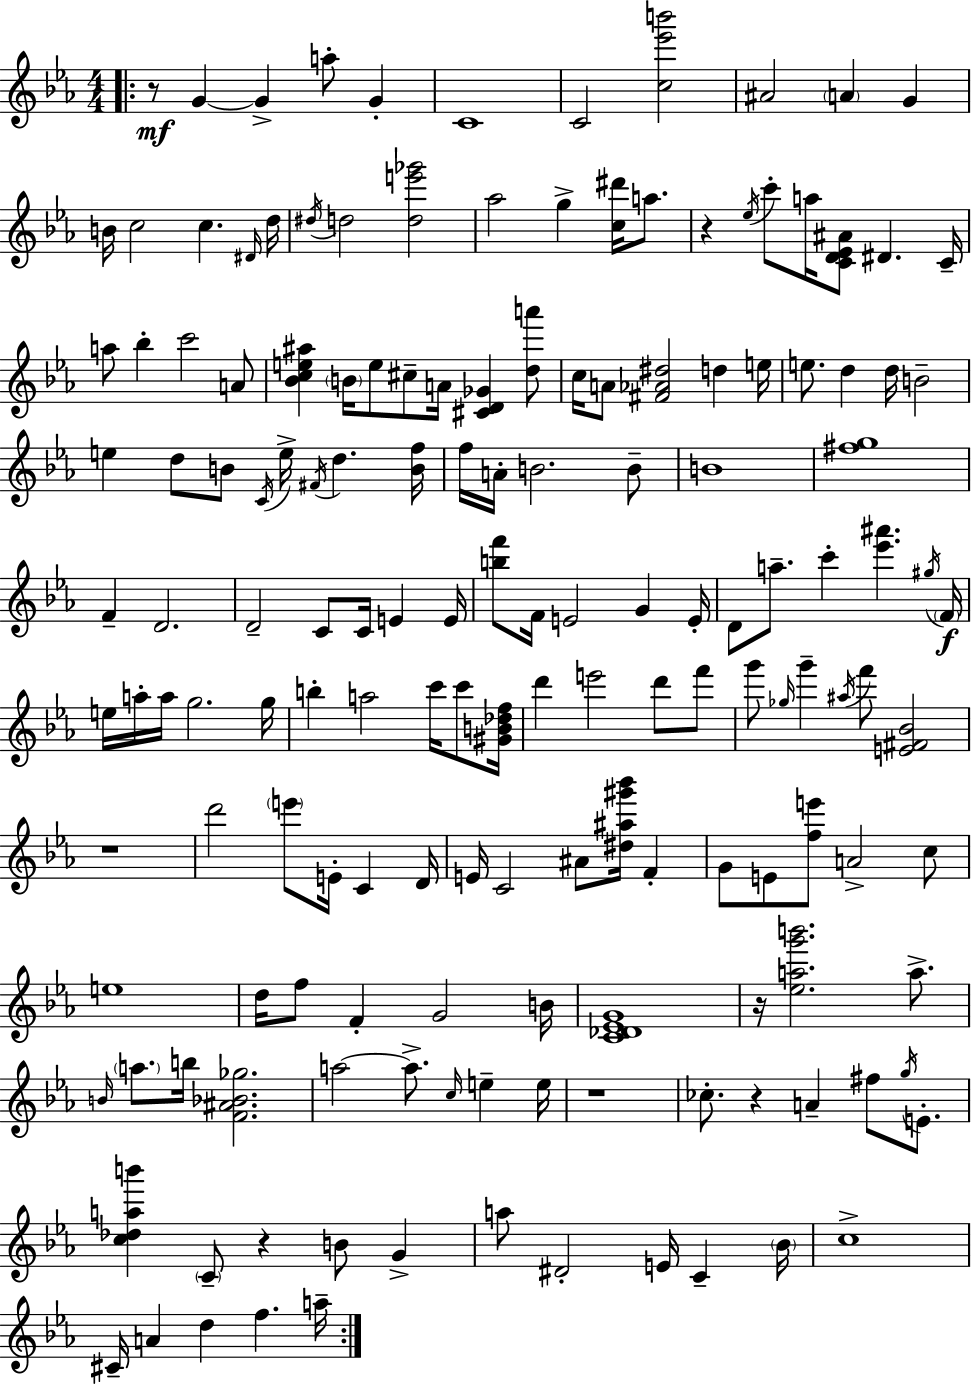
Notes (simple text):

R/e G4/q G4/q A5/e G4/q C4/w C4/h [C5,Eb6,B6]/h A#4/h A4/q G4/q B4/s C5/h C5/q. {D#4/s} D5/s {D#5/s} D5/h [D5,E6,Gb6]/h Ab5/h G5/q [C5,D#6]/s A5/e. R/q {Eb5/s} C6/e A5/s [C4,D4,Eb4,A#4]/e D#4/q. C4/s A5/e Bb5/q C6/h A4/e [Bb4,C5,E5,A#5]/q B4/s E5/e C#5/e A4/s [C#4,D4,Gb4]/q [D5,A6]/e C5/s A4/e [F#4,Ab4,D#5]/h D5/q E5/s E5/e. D5/q D5/s B4/h E5/q D5/e B4/e {C4/s} E5/s {F#4/s} D5/q. [B4,F5]/s F5/s A4/s B4/h. B4/e B4/w [F#5,G5]/w F4/q D4/h. D4/h C4/e C4/s E4/q E4/s [B5,F6]/e F4/s E4/h G4/q E4/s D4/e A5/e. C6/q [Eb6,A#6]/q. {G#5/s} F4/s E5/s A5/s A5/s G5/h. G5/s B5/q A5/h C6/s C6/e [G#4,B4,Db5,F5]/s D6/q E6/h D6/e F6/e G6/e {Gb5/s} G6/q {A#5/s} F6/e [E4,F#4,Bb4]/h R/w D6/h E6/e E4/s C4/q D4/s E4/s C4/h A#4/e [D#5,A#5,G#6,Bb6]/s F4/q G4/e E4/e [F5,E6]/e A4/h C5/e E5/w D5/s F5/e F4/q G4/h B4/s [C4,Db4,Eb4,G4]/w R/s [Eb5,A5,G6,B6]/h. A5/e. {B4/s} A5/e. B5/s [F4,A#4,Bb4,Gb5]/h. A5/h A5/e. {C5/s} E5/q E5/s R/w Cb5/e. R/q A4/q F#5/e {G5/s} E4/e. [C5,Db5,A5,B6]/q C4/e R/q B4/e G4/q A5/e D#4/h E4/s C4/q Bb4/s C5/w C#4/s A4/q D5/q F5/q. A5/s